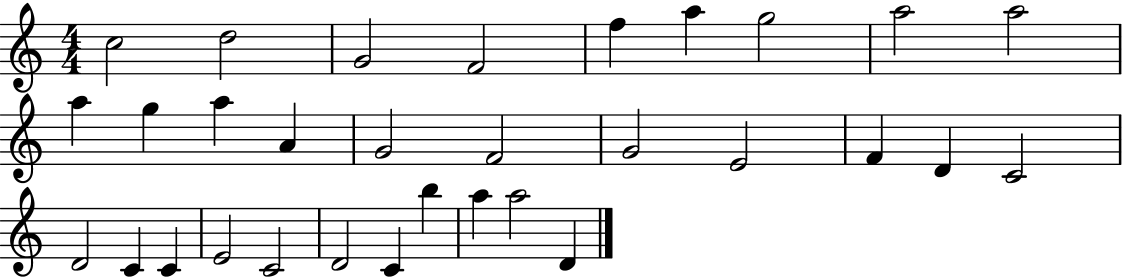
X:1
T:
M:4/4
L:1/8
K:C
c4 d4 | G4 F4 | f2 a2 g4 | a4 a4 |
a2 g2 a2 A2 | G4 F4 | G4 E4 | F2 D2 C4 |
D4 C2 C2 | E4 C4 | D4 C2 b2 | a2 a4 D2 |]